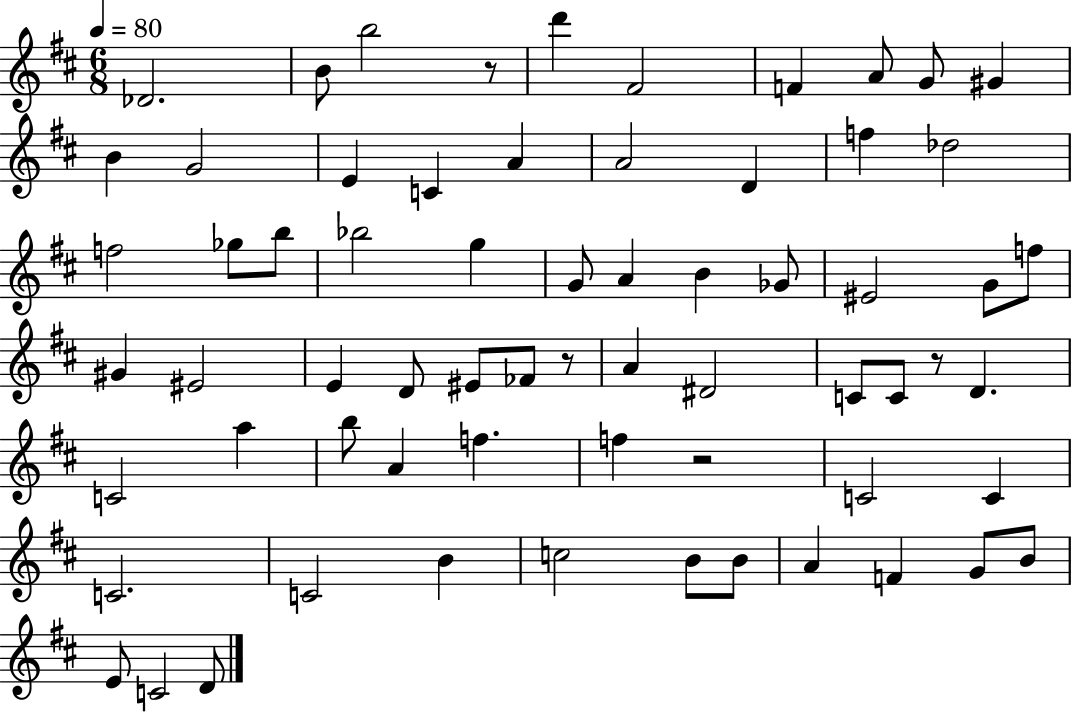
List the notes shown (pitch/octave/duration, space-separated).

Db4/h. B4/e B5/h R/e D6/q F#4/h F4/q A4/e G4/e G#4/q B4/q G4/h E4/q C4/q A4/q A4/h D4/q F5/q Db5/h F5/h Gb5/e B5/e Bb5/h G5/q G4/e A4/q B4/q Gb4/e E#4/h G4/e F5/e G#4/q E#4/h E4/q D4/e E#4/e Fb4/e R/e A4/q D#4/h C4/e C4/e R/e D4/q. C4/h A5/q B5/e A4/q F5/q. F5/q R/h C4/h C4/q C4/h. C4/h B4/q C5/h B4/e B4/e A4/q F4/q G4/e B4/e E4/e C4/h D4/e